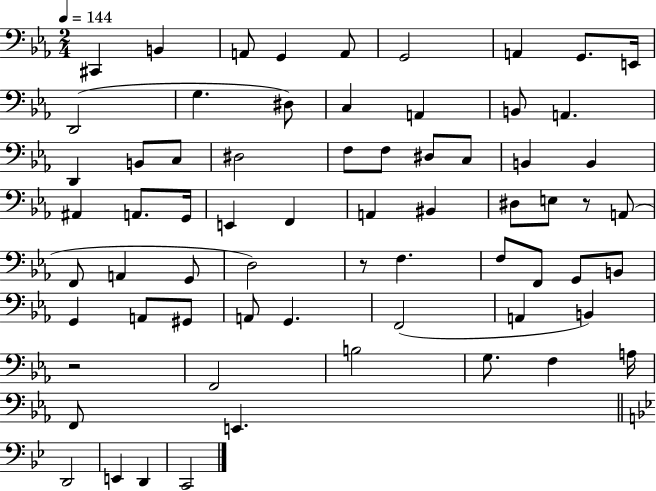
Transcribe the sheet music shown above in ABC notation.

X:1
T:
M:2/4
L:1/8
Q:1/4=144
K:Eb clef=bass
^C,,2 =B,,2 | =A,, G,,2 =A,, | G,,4 | =A,,2 G,,3/2 =E,,/2 |
(D,,4 | G,3 ^D,) | C,2 =A,,2 | =B,, =A,,3 |
D,,2 =B,, C, | ^D,4 | F, F, ^D, C, | =B,,2 =B,,2 |
^A,,2 =A,,3/2 G,,/2 | =E,,2 F,,2 | =A,,2 ^B,,2 | ^D, =E, z (=A,, |
F,, =A,,2 G,, | D,4) | z F,3 | F, F,, G,, =B,, |
G,,2 =A,, ^G,, | =A,, G,,3 | (F,,4 | =A,,2 =B,,2) |
z4 | F,,4 | =B,4 | G,3/2 F,2 =A,/2 |
F,, =E,,3 ||
K:Bb clef=bass
D,,4 | =E,,2 D,,2 | C,,4 |]